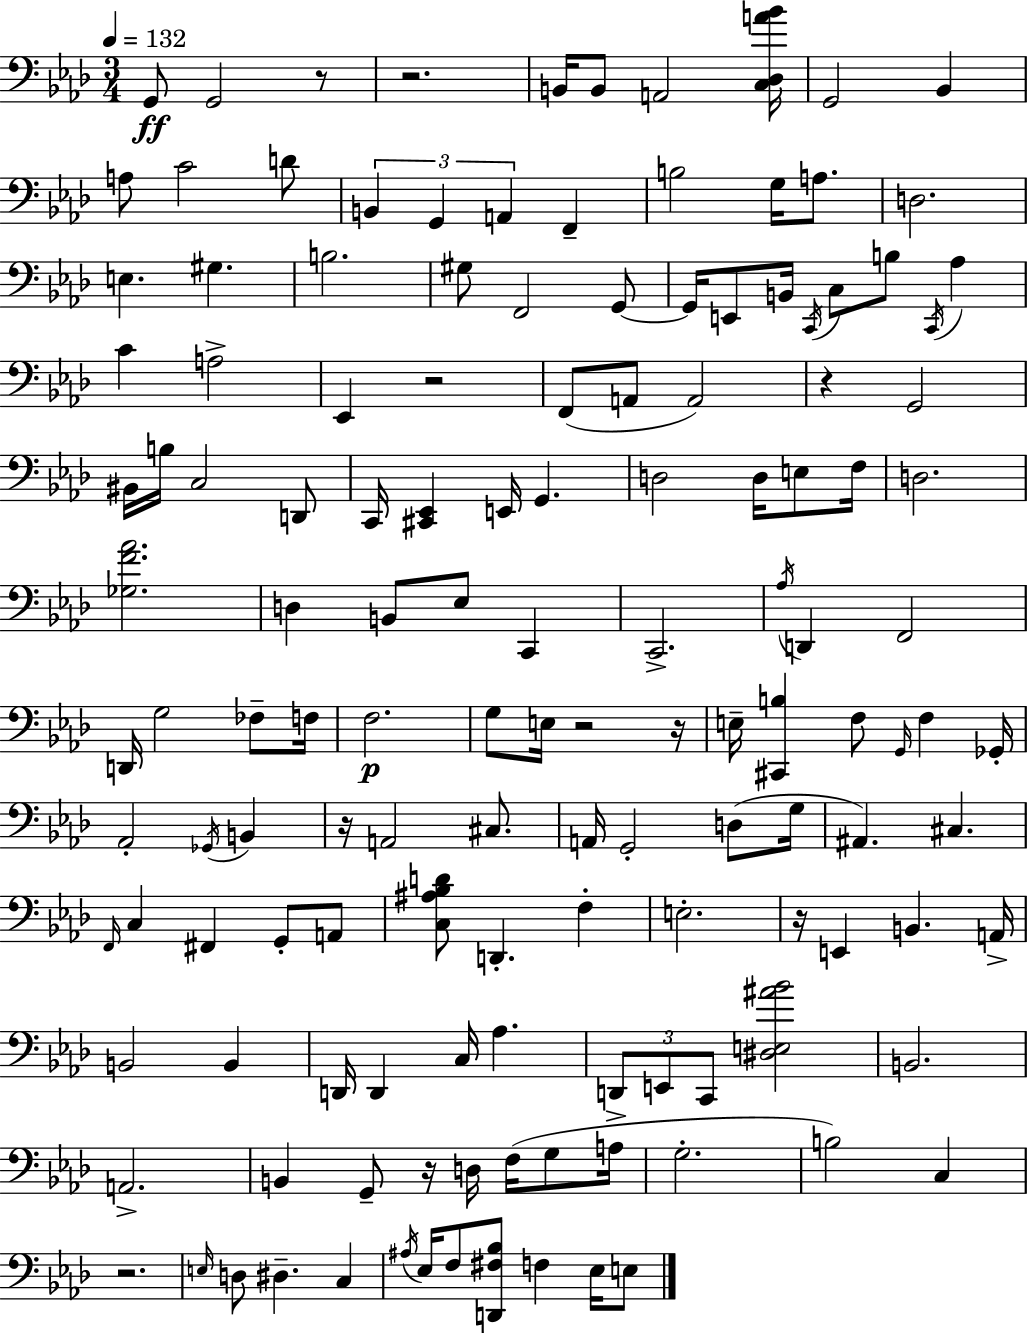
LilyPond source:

{
  \clef bass
  \numericTimeSignature
  \time 3/4
  \key aes \major
  \tempo 4 = 132
  g,8\ff g,2 r8 | r2. | b,16 b,8 a,2 <c des a' bes'>16 | g,2 bes,4 | \break a8 c'2 d'8 | \tuplet 3/2 { b,4 g,4 a,4 } f,4-- | b2 g16 a8. | d2. | \break e4. gis4. | b2. | gis8 f,2 g,8~ | g,16 e,8 b,16 \acciaccatura { c,16 } c8 b8 \acciaccatura { c,16 } aes4 | \break c'4 a2-> | ees,4 r2 | f,8( a,8 a,2) | r4 g,2 | \break bis,16 b16 c2 d,8 | c,16 <cis, ees,>4 e,16 g,4. | d2 d16 e8 f16 | d2. | \break <ges f' aes'>2. | d4 b,8 ees8 c,4 | c,2.-> | \acciaccatura { aes16 } d,4 f,2 | \break d,16 g2 fes8-- f16 | f2.\p | g8 e16 r2 r16 | e16-- <cis, b>4 f8 \grace { g,16 } f4 ges,16-. | \break aes,2-. \acciaccatura { ges,16 } b,4 | r16 a,2 cis8. | a,16 g,2-. d8( g16 | ais,4.) cis4. | \break \grace { f,16 } c4 fis,4 g,8-. a,8 | <c ais bes d'>8 d,4.-. f4-. | e2.-. | r16 e,4 b,4. a,16-> | \break b,2 b,4 | d,16 d,4 c16 aes4. | \tuplet 3/2 { d,8 e,8 c,8 } <dis e ais' bes'>2 | b,2. | \break a,2.-> | b,4 g,8-- r16 d16 f16( g8 a16-> | g2.-. | b2) c4 | \break r2. | \grace { e16 } d8 dis4.-- c4 | \acciaccatura { ais16 } ees16 f8 <d, fis bes>8 f4 ees16 e8 | \bar "|."
}